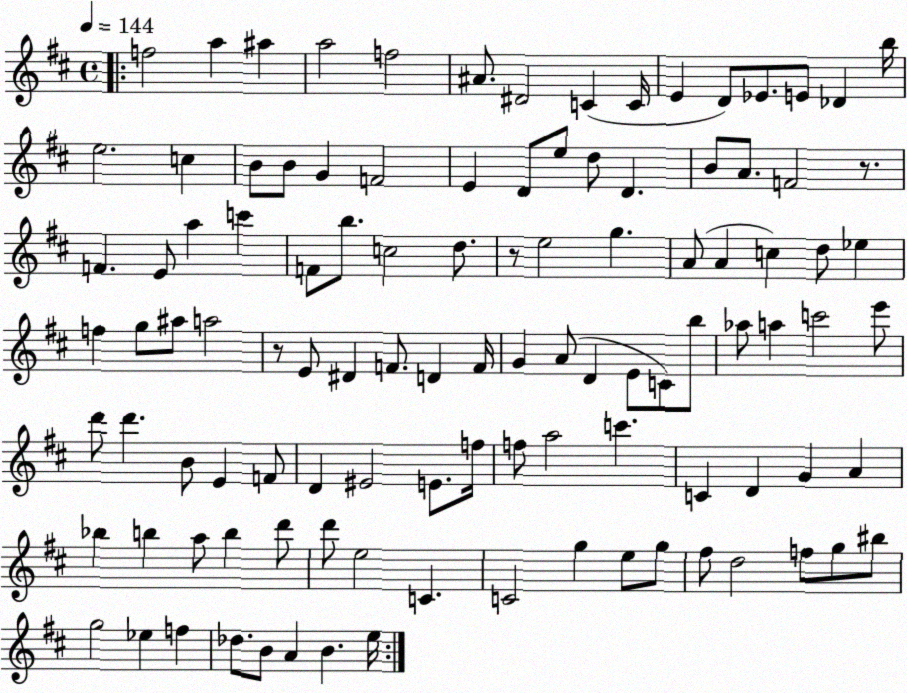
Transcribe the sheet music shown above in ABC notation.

X:1
T:
M:C
L:1/8
Q:1/4=144
K:D
|: =f4 a2 ^a2 | a4 =f4 | ^A3/2 ^D4 (=C2 =C/2 | E2 D) _E3/2 =E _D2 b/2 |
e6 =c2 | B B G2 =F4 | E2 D e d D3 | B A3/2 =F4 z3/2 |
=F3 E a2 =c'2 | =F b3/2 =c4 d3/2 | z e4 g3 | (A A2 =c2) d _e2 |
=f2 g ^a =a4 | z E ^D2 =F3/2 =D2 =F/2 | G2 (A D2 E =C) b | _a =a2 =c'4 e' |
d' d'3 B E2 =F | D2 ^E4 =E3/2 =f/2 | =f a4 =c'3 | =C2 D2 G2 A2 |
_b2 =b2 a =b2 d' | d' e4 =C3 | =C4 g2 e g | f d4 =f g ^b |
g4 _e2 =f2 | _d3/2 B A2 B3 e/2 :|